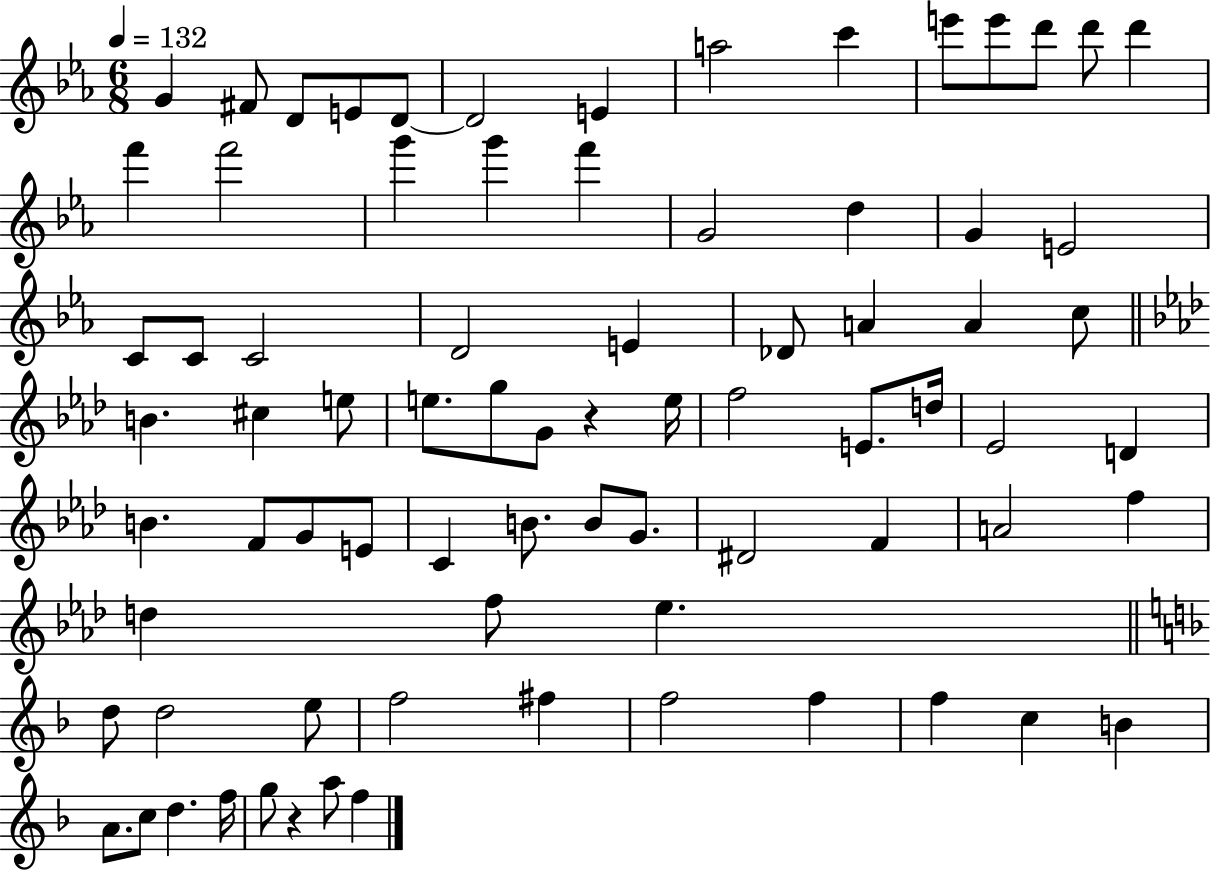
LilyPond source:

{
  \clef treble
  \numericTimeSignature
  \time 6/8
  \key ees \major
  \tempo 4 = 132
  g'4 fis'8 d'8 e'8 d'8~ | d'2 e'4 | a''2 c'''4 | e'''8 e'''8 d'''8 d'''8 d'''4 | \break f'''4 f'''2 | g'''4 g'''4 f'''4 | g'2 d''4 | g'4 e'2 | \break c'8 c'8 c'2 | d'2 e'4 | des'8 a'4 a'4 c''8 | \bar "||" \break \key aes \major b'4. cis''4 e''8 | e''8. g''8 g'8 r4 e''16 | f''2 e'8. d''16 | ees'2 d'4 | \break b'4. f'8 g'8 e'8 | c'4 b'8. b'8 g'8. | dis'2 f'4 | a'2 f''4 | \break d''4 f''8 ees''4. | \bar "||" \break \key d \minor d''8 d''2 e''8 | f''2 fis''4 | f''2 f''4 | f''4 c''4 b'4 | \break a'8. c''8 d''4. f''16 | g''8 r4 a''8 f''4 | \bar "|."
}